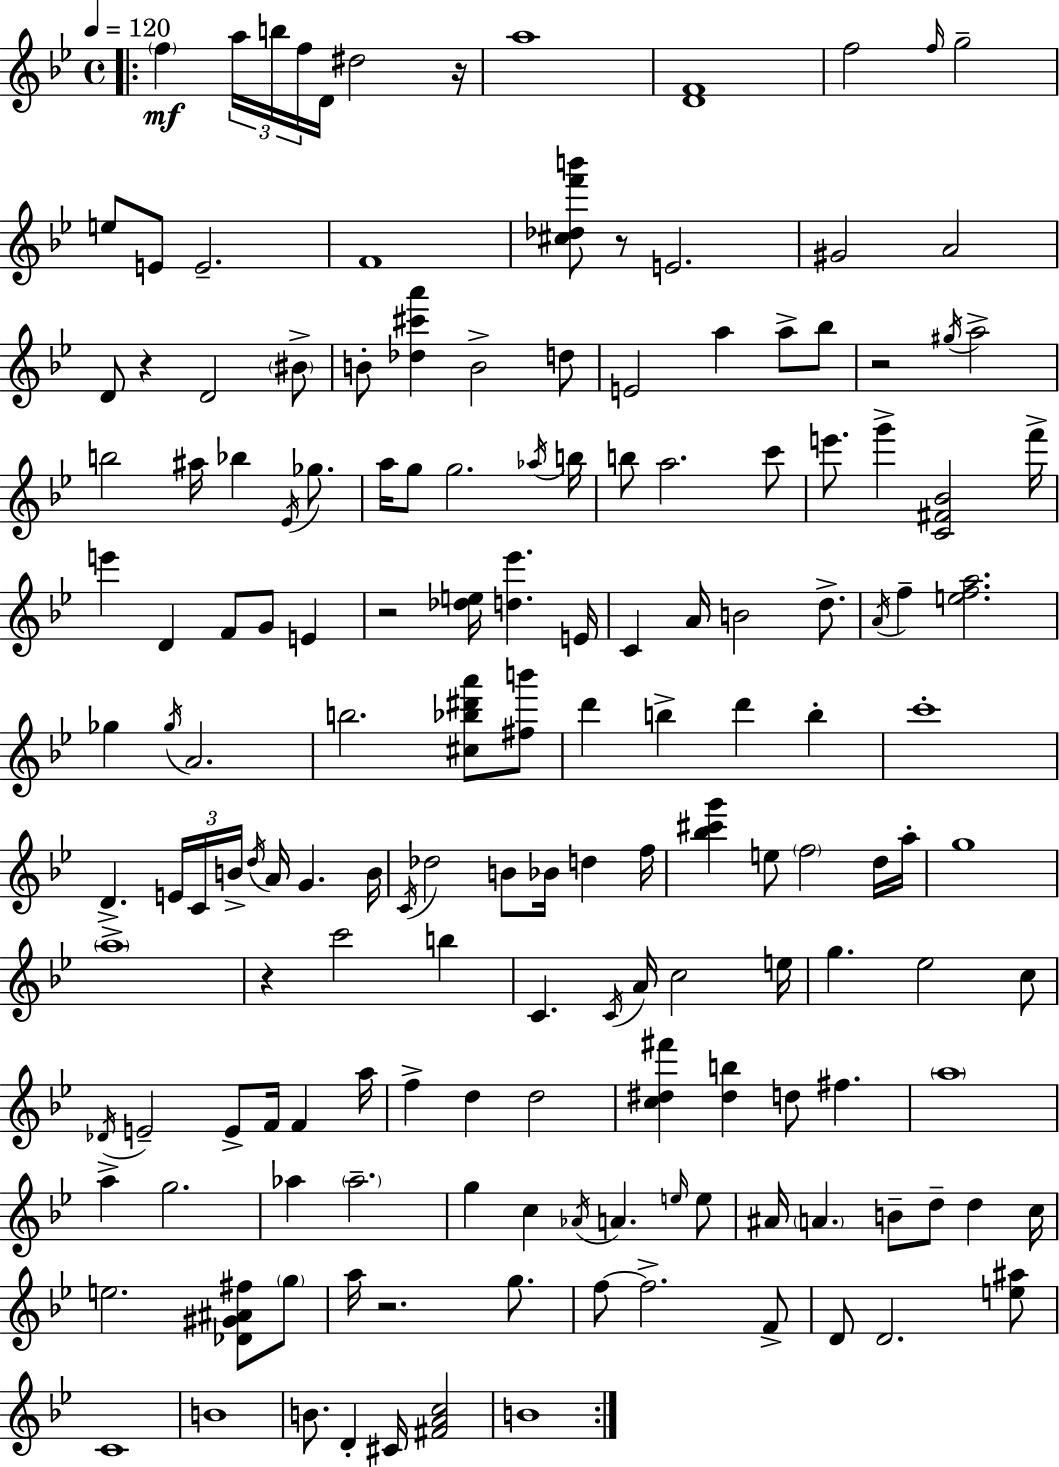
X:1
T:
M:C
L:1/8
Q:1/4=120
K:Bb
|: !mf!f2 (3a/2 =b/2 f/2 D/2 ^d4 z/2 | a8 | [DF]8 | f4 {f/2} !tenuto!g4 |
=e =E !tenuto!=E6 | F8 | [^c_df'=b'] z =E6 | ^G4 A4 |
D z2 D4 !accent!^B | .=B [_d^c'a']2 !accent!=B4 =d | =E4 a2 !accent!a b | z4 {/^g/2} !accent!a4 |
=b4 ^a/2 _b2 {/E/2} _g3/2 | a/2 g g6 {/_a/2} =b/2 | =b a6 c' | =e'3/2 !accent!g'2 [C^FB]4 !accent!=f'/2 |
=e'2 D2 F G =E2 | z4 [_d=e]/2 [=d_e']3 =E/2 | C2 A/2 =B4 !accent!d3/2 | {/A/2} !tenuto!f2 [=efa]6 |
_g2 {/_g/2} A6 | =b6 [^c_b^d'a'] [^f=b'] | d'2 !accent!=b2 d'2 .=b2 | .c'8 |
!accent!D3 (3=E/2 C/2 !accent!=B/2 {/d/2} A/2 G3 =B/2 | {/C/2} _d4 =B _B/2 =d2 f/2 | [b^c'g']2 =e f4 d/2 .a/2 | g8 |
!accent!a8 | z2 c'4 =b2 | C3 {/C/2} A/2 c4 =e/2 | g3 e4 c |
{/_D/2} !tenuto!=E4 !accent!=E F/2 F2 a/2 | !accent!f2 d2 d4 | [c^d^f']2 [^d=b]2 =d ^f3 | a8 |
!accent!a2 g6 | _a2 !tenuto!_a6 | g2 c2 {/_A/2} =A3 {=e/2} =e | ^A/2 =A3 !tenuto!=B !tenuto!d d2 c/2 |
=e6 [_D^G^A^f] =g | a/2 z6 g3/2 | f- !accent!f6 !accent!F | D D6 [=e^a] |
C8 | =B8 | =B3/2 .D2 ^C/2 [^FA=c]4 | =B8 :|